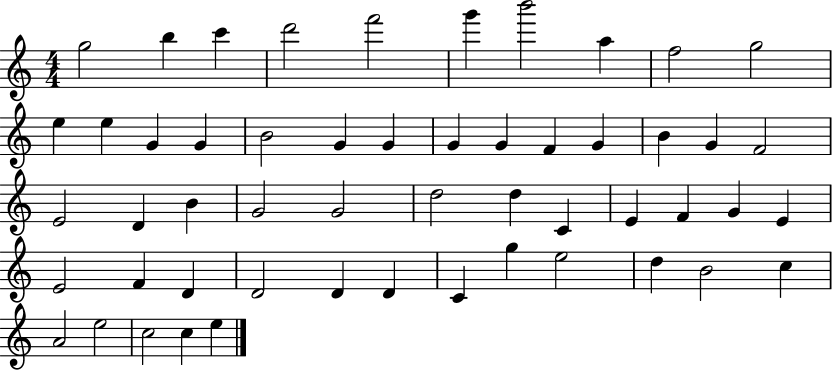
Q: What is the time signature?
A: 4/4